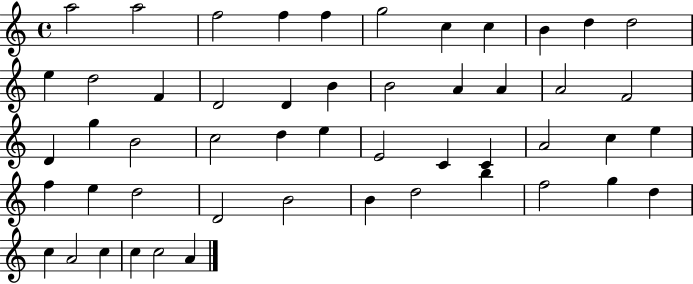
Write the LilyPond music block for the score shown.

{
  \clef treble
  \time 4/4
  \defaultTimeSignature
  \key c \major
  a''2 a''2 | f''2 f''4 f''4 | g''2 c''4 c''4 | b'4 d''4 d''2 | \break e''4 d''2 f'4 | d'2 d'4 b'4 | b'2 a'4 a'4 | a'2 f'2 | \break d'4 g''4 b'2 | c''2 d''4 e''4 | e'2 c'4 c'4 | a'2 c''4 e''4 | \break f''4 e''4 d''2 | d'2 b'2 | b'4 d''2 b''4 | f''2 g''4 d''4 | \break c''4 a'2 c''4 | c''4 c''2 a'4 | \bar "|."
}